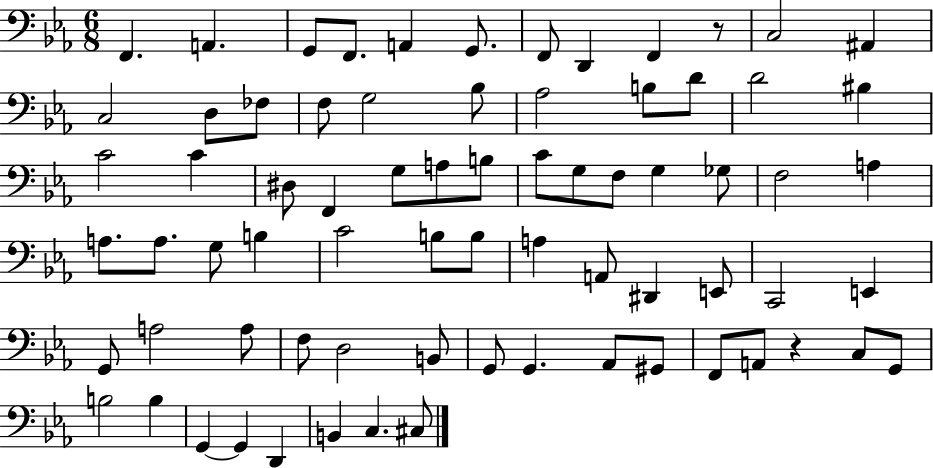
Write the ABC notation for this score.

X:1
T:
M:6/8
L:1/8
K:Eb clef=bass
F,,3 =A,,3 | G,, F,,3/2 =A,,2 G,,3/2 | F,, D,,2 F,,2 z | C,4 ^A,,2 |
C,4 D, _F, | F, G,4 B, | A,4 =B, D | D4 ^B,2 |
C4 C2 | ^D, F,,2 G, =A, =B, | C G, F, G,2 _G, | F,4 =A,2 |
=A,3/2 =A,3/2 G, =B,2 | C4 =B, =B, | =A,2 =A,, ^D,,2 =E,, | C,,4 =E,,2 |
G,, =A,4 =A, | F, D,4 =B,, | G,, G,,3 A,, ^G,, | F,, =A,, z2 C, G,, |
=B,4 =B,2 | G,,2- G,,2 D,,2 | =B,,2 C,3 ^C, |]